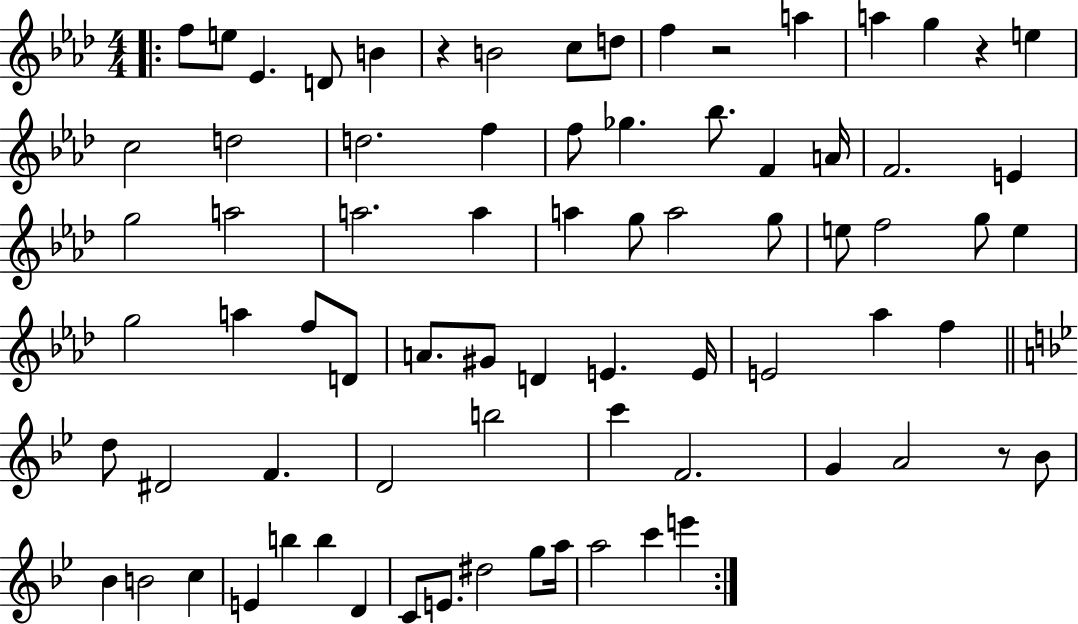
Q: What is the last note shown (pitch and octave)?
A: E6